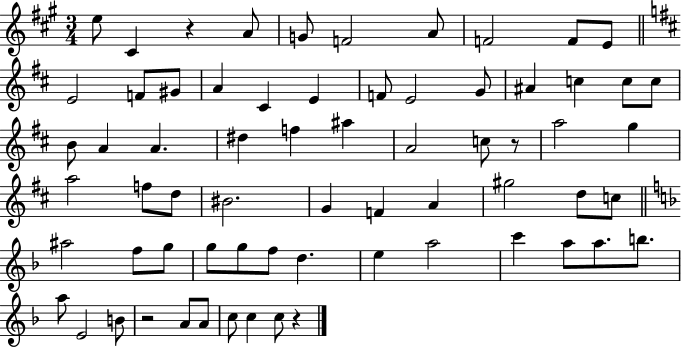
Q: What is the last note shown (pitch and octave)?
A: C5